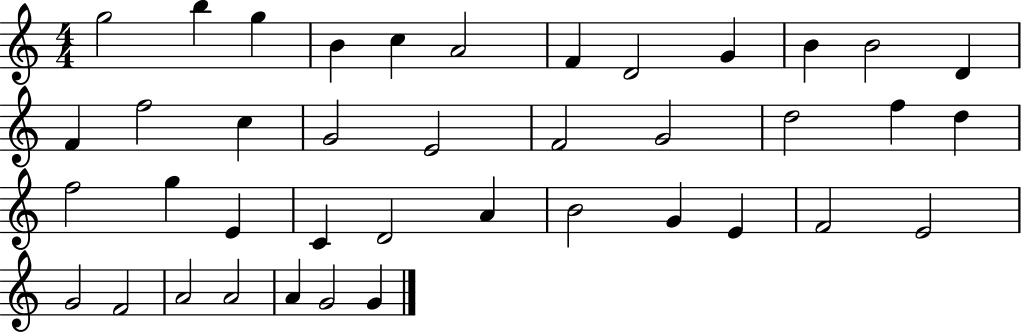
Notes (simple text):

G5/h B5/q G5/q B4/q C5/q A4/h F4/q D4/h G4/q B4/q B4/h D4/q F4/q F5/h C5/q G4/h E4/h F4/h G4/h D5/h F5/q D5/q F5/h G5/q E4/q C4/q D4/h A4/q B4/h G4/q E4/q F4/h E4/h G4/h F4/h A4/h A4/h A4/q G4/h G4/q